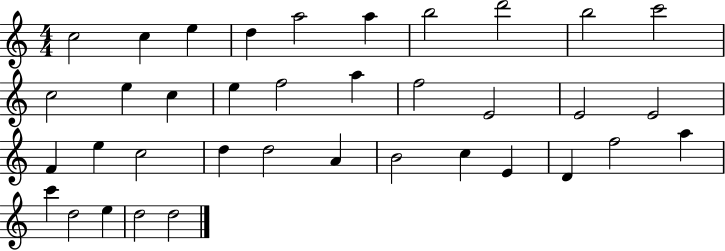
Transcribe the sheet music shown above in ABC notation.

X:1
T:
M:4/4
L:1/8
K:C
c4 c2 e2 | d2 a4 a2 | b4 d'4 | b4 c'4 |
c4 e2 c2 | e2 f4 a2 | f4 E4 | E4 E4 |
F2 e2 c4 | d2 d4 A2 | B4 c2 E2 | D2 f4 a2 |
c'2 d4 e2 | d4 d4 |]